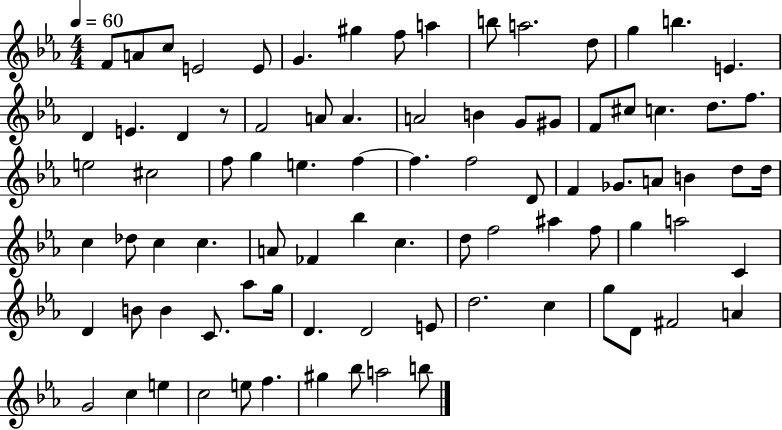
X:1
T:
M:4/4
L:1/8
Q:1/4=60
K:Eb
F =A c =E4 =E | G3 ^g2 f =a2 | =b =a6 d | g2 =b3 =E3 |
D2 =E3 D2 z | F4 =A =A3 | =A4 =B2 G ^G | F ^c =c3 d3/2 f3/2 |
=e4 ^c4 | f g2 =e3 f2- | f3 f4 D | F2 _G3/2 =A =B2 d d/2 |
c2 _d c2 c3 | =A _F2 b2 c3 | d f4 ^a2 f | g2 =a4 C2 |
D2 =B =B2 C3/2 a g/2 | D3 D4 =E | d6 c2 | g D ^F4 =A2 |
G4 c2 =e2 | c4 =e f3 | ^g2 b =a4 =b |]